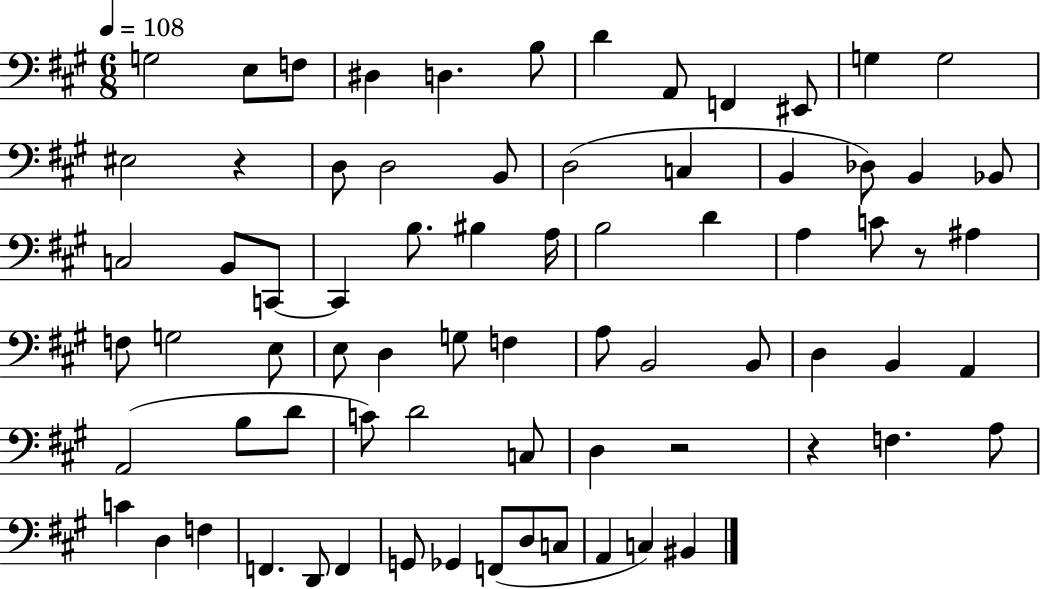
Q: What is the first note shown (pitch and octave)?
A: G3